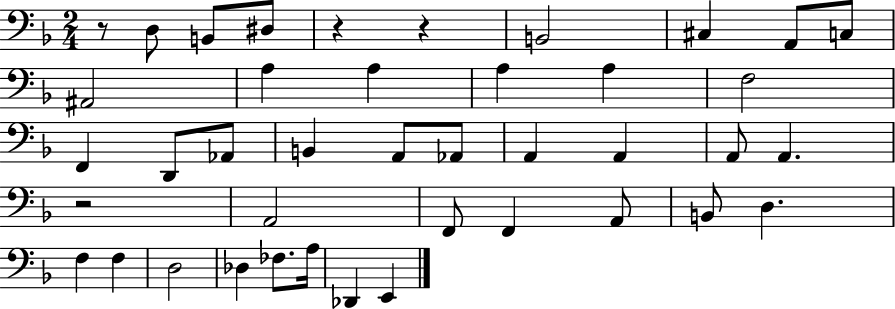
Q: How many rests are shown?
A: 4